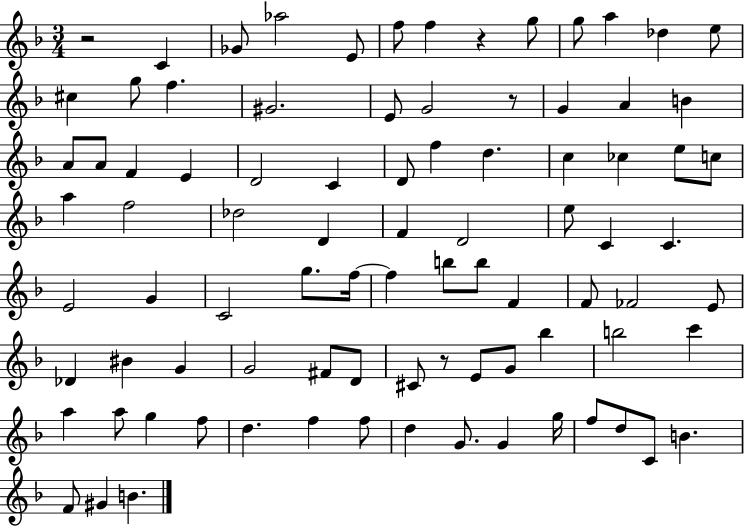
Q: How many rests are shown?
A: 4